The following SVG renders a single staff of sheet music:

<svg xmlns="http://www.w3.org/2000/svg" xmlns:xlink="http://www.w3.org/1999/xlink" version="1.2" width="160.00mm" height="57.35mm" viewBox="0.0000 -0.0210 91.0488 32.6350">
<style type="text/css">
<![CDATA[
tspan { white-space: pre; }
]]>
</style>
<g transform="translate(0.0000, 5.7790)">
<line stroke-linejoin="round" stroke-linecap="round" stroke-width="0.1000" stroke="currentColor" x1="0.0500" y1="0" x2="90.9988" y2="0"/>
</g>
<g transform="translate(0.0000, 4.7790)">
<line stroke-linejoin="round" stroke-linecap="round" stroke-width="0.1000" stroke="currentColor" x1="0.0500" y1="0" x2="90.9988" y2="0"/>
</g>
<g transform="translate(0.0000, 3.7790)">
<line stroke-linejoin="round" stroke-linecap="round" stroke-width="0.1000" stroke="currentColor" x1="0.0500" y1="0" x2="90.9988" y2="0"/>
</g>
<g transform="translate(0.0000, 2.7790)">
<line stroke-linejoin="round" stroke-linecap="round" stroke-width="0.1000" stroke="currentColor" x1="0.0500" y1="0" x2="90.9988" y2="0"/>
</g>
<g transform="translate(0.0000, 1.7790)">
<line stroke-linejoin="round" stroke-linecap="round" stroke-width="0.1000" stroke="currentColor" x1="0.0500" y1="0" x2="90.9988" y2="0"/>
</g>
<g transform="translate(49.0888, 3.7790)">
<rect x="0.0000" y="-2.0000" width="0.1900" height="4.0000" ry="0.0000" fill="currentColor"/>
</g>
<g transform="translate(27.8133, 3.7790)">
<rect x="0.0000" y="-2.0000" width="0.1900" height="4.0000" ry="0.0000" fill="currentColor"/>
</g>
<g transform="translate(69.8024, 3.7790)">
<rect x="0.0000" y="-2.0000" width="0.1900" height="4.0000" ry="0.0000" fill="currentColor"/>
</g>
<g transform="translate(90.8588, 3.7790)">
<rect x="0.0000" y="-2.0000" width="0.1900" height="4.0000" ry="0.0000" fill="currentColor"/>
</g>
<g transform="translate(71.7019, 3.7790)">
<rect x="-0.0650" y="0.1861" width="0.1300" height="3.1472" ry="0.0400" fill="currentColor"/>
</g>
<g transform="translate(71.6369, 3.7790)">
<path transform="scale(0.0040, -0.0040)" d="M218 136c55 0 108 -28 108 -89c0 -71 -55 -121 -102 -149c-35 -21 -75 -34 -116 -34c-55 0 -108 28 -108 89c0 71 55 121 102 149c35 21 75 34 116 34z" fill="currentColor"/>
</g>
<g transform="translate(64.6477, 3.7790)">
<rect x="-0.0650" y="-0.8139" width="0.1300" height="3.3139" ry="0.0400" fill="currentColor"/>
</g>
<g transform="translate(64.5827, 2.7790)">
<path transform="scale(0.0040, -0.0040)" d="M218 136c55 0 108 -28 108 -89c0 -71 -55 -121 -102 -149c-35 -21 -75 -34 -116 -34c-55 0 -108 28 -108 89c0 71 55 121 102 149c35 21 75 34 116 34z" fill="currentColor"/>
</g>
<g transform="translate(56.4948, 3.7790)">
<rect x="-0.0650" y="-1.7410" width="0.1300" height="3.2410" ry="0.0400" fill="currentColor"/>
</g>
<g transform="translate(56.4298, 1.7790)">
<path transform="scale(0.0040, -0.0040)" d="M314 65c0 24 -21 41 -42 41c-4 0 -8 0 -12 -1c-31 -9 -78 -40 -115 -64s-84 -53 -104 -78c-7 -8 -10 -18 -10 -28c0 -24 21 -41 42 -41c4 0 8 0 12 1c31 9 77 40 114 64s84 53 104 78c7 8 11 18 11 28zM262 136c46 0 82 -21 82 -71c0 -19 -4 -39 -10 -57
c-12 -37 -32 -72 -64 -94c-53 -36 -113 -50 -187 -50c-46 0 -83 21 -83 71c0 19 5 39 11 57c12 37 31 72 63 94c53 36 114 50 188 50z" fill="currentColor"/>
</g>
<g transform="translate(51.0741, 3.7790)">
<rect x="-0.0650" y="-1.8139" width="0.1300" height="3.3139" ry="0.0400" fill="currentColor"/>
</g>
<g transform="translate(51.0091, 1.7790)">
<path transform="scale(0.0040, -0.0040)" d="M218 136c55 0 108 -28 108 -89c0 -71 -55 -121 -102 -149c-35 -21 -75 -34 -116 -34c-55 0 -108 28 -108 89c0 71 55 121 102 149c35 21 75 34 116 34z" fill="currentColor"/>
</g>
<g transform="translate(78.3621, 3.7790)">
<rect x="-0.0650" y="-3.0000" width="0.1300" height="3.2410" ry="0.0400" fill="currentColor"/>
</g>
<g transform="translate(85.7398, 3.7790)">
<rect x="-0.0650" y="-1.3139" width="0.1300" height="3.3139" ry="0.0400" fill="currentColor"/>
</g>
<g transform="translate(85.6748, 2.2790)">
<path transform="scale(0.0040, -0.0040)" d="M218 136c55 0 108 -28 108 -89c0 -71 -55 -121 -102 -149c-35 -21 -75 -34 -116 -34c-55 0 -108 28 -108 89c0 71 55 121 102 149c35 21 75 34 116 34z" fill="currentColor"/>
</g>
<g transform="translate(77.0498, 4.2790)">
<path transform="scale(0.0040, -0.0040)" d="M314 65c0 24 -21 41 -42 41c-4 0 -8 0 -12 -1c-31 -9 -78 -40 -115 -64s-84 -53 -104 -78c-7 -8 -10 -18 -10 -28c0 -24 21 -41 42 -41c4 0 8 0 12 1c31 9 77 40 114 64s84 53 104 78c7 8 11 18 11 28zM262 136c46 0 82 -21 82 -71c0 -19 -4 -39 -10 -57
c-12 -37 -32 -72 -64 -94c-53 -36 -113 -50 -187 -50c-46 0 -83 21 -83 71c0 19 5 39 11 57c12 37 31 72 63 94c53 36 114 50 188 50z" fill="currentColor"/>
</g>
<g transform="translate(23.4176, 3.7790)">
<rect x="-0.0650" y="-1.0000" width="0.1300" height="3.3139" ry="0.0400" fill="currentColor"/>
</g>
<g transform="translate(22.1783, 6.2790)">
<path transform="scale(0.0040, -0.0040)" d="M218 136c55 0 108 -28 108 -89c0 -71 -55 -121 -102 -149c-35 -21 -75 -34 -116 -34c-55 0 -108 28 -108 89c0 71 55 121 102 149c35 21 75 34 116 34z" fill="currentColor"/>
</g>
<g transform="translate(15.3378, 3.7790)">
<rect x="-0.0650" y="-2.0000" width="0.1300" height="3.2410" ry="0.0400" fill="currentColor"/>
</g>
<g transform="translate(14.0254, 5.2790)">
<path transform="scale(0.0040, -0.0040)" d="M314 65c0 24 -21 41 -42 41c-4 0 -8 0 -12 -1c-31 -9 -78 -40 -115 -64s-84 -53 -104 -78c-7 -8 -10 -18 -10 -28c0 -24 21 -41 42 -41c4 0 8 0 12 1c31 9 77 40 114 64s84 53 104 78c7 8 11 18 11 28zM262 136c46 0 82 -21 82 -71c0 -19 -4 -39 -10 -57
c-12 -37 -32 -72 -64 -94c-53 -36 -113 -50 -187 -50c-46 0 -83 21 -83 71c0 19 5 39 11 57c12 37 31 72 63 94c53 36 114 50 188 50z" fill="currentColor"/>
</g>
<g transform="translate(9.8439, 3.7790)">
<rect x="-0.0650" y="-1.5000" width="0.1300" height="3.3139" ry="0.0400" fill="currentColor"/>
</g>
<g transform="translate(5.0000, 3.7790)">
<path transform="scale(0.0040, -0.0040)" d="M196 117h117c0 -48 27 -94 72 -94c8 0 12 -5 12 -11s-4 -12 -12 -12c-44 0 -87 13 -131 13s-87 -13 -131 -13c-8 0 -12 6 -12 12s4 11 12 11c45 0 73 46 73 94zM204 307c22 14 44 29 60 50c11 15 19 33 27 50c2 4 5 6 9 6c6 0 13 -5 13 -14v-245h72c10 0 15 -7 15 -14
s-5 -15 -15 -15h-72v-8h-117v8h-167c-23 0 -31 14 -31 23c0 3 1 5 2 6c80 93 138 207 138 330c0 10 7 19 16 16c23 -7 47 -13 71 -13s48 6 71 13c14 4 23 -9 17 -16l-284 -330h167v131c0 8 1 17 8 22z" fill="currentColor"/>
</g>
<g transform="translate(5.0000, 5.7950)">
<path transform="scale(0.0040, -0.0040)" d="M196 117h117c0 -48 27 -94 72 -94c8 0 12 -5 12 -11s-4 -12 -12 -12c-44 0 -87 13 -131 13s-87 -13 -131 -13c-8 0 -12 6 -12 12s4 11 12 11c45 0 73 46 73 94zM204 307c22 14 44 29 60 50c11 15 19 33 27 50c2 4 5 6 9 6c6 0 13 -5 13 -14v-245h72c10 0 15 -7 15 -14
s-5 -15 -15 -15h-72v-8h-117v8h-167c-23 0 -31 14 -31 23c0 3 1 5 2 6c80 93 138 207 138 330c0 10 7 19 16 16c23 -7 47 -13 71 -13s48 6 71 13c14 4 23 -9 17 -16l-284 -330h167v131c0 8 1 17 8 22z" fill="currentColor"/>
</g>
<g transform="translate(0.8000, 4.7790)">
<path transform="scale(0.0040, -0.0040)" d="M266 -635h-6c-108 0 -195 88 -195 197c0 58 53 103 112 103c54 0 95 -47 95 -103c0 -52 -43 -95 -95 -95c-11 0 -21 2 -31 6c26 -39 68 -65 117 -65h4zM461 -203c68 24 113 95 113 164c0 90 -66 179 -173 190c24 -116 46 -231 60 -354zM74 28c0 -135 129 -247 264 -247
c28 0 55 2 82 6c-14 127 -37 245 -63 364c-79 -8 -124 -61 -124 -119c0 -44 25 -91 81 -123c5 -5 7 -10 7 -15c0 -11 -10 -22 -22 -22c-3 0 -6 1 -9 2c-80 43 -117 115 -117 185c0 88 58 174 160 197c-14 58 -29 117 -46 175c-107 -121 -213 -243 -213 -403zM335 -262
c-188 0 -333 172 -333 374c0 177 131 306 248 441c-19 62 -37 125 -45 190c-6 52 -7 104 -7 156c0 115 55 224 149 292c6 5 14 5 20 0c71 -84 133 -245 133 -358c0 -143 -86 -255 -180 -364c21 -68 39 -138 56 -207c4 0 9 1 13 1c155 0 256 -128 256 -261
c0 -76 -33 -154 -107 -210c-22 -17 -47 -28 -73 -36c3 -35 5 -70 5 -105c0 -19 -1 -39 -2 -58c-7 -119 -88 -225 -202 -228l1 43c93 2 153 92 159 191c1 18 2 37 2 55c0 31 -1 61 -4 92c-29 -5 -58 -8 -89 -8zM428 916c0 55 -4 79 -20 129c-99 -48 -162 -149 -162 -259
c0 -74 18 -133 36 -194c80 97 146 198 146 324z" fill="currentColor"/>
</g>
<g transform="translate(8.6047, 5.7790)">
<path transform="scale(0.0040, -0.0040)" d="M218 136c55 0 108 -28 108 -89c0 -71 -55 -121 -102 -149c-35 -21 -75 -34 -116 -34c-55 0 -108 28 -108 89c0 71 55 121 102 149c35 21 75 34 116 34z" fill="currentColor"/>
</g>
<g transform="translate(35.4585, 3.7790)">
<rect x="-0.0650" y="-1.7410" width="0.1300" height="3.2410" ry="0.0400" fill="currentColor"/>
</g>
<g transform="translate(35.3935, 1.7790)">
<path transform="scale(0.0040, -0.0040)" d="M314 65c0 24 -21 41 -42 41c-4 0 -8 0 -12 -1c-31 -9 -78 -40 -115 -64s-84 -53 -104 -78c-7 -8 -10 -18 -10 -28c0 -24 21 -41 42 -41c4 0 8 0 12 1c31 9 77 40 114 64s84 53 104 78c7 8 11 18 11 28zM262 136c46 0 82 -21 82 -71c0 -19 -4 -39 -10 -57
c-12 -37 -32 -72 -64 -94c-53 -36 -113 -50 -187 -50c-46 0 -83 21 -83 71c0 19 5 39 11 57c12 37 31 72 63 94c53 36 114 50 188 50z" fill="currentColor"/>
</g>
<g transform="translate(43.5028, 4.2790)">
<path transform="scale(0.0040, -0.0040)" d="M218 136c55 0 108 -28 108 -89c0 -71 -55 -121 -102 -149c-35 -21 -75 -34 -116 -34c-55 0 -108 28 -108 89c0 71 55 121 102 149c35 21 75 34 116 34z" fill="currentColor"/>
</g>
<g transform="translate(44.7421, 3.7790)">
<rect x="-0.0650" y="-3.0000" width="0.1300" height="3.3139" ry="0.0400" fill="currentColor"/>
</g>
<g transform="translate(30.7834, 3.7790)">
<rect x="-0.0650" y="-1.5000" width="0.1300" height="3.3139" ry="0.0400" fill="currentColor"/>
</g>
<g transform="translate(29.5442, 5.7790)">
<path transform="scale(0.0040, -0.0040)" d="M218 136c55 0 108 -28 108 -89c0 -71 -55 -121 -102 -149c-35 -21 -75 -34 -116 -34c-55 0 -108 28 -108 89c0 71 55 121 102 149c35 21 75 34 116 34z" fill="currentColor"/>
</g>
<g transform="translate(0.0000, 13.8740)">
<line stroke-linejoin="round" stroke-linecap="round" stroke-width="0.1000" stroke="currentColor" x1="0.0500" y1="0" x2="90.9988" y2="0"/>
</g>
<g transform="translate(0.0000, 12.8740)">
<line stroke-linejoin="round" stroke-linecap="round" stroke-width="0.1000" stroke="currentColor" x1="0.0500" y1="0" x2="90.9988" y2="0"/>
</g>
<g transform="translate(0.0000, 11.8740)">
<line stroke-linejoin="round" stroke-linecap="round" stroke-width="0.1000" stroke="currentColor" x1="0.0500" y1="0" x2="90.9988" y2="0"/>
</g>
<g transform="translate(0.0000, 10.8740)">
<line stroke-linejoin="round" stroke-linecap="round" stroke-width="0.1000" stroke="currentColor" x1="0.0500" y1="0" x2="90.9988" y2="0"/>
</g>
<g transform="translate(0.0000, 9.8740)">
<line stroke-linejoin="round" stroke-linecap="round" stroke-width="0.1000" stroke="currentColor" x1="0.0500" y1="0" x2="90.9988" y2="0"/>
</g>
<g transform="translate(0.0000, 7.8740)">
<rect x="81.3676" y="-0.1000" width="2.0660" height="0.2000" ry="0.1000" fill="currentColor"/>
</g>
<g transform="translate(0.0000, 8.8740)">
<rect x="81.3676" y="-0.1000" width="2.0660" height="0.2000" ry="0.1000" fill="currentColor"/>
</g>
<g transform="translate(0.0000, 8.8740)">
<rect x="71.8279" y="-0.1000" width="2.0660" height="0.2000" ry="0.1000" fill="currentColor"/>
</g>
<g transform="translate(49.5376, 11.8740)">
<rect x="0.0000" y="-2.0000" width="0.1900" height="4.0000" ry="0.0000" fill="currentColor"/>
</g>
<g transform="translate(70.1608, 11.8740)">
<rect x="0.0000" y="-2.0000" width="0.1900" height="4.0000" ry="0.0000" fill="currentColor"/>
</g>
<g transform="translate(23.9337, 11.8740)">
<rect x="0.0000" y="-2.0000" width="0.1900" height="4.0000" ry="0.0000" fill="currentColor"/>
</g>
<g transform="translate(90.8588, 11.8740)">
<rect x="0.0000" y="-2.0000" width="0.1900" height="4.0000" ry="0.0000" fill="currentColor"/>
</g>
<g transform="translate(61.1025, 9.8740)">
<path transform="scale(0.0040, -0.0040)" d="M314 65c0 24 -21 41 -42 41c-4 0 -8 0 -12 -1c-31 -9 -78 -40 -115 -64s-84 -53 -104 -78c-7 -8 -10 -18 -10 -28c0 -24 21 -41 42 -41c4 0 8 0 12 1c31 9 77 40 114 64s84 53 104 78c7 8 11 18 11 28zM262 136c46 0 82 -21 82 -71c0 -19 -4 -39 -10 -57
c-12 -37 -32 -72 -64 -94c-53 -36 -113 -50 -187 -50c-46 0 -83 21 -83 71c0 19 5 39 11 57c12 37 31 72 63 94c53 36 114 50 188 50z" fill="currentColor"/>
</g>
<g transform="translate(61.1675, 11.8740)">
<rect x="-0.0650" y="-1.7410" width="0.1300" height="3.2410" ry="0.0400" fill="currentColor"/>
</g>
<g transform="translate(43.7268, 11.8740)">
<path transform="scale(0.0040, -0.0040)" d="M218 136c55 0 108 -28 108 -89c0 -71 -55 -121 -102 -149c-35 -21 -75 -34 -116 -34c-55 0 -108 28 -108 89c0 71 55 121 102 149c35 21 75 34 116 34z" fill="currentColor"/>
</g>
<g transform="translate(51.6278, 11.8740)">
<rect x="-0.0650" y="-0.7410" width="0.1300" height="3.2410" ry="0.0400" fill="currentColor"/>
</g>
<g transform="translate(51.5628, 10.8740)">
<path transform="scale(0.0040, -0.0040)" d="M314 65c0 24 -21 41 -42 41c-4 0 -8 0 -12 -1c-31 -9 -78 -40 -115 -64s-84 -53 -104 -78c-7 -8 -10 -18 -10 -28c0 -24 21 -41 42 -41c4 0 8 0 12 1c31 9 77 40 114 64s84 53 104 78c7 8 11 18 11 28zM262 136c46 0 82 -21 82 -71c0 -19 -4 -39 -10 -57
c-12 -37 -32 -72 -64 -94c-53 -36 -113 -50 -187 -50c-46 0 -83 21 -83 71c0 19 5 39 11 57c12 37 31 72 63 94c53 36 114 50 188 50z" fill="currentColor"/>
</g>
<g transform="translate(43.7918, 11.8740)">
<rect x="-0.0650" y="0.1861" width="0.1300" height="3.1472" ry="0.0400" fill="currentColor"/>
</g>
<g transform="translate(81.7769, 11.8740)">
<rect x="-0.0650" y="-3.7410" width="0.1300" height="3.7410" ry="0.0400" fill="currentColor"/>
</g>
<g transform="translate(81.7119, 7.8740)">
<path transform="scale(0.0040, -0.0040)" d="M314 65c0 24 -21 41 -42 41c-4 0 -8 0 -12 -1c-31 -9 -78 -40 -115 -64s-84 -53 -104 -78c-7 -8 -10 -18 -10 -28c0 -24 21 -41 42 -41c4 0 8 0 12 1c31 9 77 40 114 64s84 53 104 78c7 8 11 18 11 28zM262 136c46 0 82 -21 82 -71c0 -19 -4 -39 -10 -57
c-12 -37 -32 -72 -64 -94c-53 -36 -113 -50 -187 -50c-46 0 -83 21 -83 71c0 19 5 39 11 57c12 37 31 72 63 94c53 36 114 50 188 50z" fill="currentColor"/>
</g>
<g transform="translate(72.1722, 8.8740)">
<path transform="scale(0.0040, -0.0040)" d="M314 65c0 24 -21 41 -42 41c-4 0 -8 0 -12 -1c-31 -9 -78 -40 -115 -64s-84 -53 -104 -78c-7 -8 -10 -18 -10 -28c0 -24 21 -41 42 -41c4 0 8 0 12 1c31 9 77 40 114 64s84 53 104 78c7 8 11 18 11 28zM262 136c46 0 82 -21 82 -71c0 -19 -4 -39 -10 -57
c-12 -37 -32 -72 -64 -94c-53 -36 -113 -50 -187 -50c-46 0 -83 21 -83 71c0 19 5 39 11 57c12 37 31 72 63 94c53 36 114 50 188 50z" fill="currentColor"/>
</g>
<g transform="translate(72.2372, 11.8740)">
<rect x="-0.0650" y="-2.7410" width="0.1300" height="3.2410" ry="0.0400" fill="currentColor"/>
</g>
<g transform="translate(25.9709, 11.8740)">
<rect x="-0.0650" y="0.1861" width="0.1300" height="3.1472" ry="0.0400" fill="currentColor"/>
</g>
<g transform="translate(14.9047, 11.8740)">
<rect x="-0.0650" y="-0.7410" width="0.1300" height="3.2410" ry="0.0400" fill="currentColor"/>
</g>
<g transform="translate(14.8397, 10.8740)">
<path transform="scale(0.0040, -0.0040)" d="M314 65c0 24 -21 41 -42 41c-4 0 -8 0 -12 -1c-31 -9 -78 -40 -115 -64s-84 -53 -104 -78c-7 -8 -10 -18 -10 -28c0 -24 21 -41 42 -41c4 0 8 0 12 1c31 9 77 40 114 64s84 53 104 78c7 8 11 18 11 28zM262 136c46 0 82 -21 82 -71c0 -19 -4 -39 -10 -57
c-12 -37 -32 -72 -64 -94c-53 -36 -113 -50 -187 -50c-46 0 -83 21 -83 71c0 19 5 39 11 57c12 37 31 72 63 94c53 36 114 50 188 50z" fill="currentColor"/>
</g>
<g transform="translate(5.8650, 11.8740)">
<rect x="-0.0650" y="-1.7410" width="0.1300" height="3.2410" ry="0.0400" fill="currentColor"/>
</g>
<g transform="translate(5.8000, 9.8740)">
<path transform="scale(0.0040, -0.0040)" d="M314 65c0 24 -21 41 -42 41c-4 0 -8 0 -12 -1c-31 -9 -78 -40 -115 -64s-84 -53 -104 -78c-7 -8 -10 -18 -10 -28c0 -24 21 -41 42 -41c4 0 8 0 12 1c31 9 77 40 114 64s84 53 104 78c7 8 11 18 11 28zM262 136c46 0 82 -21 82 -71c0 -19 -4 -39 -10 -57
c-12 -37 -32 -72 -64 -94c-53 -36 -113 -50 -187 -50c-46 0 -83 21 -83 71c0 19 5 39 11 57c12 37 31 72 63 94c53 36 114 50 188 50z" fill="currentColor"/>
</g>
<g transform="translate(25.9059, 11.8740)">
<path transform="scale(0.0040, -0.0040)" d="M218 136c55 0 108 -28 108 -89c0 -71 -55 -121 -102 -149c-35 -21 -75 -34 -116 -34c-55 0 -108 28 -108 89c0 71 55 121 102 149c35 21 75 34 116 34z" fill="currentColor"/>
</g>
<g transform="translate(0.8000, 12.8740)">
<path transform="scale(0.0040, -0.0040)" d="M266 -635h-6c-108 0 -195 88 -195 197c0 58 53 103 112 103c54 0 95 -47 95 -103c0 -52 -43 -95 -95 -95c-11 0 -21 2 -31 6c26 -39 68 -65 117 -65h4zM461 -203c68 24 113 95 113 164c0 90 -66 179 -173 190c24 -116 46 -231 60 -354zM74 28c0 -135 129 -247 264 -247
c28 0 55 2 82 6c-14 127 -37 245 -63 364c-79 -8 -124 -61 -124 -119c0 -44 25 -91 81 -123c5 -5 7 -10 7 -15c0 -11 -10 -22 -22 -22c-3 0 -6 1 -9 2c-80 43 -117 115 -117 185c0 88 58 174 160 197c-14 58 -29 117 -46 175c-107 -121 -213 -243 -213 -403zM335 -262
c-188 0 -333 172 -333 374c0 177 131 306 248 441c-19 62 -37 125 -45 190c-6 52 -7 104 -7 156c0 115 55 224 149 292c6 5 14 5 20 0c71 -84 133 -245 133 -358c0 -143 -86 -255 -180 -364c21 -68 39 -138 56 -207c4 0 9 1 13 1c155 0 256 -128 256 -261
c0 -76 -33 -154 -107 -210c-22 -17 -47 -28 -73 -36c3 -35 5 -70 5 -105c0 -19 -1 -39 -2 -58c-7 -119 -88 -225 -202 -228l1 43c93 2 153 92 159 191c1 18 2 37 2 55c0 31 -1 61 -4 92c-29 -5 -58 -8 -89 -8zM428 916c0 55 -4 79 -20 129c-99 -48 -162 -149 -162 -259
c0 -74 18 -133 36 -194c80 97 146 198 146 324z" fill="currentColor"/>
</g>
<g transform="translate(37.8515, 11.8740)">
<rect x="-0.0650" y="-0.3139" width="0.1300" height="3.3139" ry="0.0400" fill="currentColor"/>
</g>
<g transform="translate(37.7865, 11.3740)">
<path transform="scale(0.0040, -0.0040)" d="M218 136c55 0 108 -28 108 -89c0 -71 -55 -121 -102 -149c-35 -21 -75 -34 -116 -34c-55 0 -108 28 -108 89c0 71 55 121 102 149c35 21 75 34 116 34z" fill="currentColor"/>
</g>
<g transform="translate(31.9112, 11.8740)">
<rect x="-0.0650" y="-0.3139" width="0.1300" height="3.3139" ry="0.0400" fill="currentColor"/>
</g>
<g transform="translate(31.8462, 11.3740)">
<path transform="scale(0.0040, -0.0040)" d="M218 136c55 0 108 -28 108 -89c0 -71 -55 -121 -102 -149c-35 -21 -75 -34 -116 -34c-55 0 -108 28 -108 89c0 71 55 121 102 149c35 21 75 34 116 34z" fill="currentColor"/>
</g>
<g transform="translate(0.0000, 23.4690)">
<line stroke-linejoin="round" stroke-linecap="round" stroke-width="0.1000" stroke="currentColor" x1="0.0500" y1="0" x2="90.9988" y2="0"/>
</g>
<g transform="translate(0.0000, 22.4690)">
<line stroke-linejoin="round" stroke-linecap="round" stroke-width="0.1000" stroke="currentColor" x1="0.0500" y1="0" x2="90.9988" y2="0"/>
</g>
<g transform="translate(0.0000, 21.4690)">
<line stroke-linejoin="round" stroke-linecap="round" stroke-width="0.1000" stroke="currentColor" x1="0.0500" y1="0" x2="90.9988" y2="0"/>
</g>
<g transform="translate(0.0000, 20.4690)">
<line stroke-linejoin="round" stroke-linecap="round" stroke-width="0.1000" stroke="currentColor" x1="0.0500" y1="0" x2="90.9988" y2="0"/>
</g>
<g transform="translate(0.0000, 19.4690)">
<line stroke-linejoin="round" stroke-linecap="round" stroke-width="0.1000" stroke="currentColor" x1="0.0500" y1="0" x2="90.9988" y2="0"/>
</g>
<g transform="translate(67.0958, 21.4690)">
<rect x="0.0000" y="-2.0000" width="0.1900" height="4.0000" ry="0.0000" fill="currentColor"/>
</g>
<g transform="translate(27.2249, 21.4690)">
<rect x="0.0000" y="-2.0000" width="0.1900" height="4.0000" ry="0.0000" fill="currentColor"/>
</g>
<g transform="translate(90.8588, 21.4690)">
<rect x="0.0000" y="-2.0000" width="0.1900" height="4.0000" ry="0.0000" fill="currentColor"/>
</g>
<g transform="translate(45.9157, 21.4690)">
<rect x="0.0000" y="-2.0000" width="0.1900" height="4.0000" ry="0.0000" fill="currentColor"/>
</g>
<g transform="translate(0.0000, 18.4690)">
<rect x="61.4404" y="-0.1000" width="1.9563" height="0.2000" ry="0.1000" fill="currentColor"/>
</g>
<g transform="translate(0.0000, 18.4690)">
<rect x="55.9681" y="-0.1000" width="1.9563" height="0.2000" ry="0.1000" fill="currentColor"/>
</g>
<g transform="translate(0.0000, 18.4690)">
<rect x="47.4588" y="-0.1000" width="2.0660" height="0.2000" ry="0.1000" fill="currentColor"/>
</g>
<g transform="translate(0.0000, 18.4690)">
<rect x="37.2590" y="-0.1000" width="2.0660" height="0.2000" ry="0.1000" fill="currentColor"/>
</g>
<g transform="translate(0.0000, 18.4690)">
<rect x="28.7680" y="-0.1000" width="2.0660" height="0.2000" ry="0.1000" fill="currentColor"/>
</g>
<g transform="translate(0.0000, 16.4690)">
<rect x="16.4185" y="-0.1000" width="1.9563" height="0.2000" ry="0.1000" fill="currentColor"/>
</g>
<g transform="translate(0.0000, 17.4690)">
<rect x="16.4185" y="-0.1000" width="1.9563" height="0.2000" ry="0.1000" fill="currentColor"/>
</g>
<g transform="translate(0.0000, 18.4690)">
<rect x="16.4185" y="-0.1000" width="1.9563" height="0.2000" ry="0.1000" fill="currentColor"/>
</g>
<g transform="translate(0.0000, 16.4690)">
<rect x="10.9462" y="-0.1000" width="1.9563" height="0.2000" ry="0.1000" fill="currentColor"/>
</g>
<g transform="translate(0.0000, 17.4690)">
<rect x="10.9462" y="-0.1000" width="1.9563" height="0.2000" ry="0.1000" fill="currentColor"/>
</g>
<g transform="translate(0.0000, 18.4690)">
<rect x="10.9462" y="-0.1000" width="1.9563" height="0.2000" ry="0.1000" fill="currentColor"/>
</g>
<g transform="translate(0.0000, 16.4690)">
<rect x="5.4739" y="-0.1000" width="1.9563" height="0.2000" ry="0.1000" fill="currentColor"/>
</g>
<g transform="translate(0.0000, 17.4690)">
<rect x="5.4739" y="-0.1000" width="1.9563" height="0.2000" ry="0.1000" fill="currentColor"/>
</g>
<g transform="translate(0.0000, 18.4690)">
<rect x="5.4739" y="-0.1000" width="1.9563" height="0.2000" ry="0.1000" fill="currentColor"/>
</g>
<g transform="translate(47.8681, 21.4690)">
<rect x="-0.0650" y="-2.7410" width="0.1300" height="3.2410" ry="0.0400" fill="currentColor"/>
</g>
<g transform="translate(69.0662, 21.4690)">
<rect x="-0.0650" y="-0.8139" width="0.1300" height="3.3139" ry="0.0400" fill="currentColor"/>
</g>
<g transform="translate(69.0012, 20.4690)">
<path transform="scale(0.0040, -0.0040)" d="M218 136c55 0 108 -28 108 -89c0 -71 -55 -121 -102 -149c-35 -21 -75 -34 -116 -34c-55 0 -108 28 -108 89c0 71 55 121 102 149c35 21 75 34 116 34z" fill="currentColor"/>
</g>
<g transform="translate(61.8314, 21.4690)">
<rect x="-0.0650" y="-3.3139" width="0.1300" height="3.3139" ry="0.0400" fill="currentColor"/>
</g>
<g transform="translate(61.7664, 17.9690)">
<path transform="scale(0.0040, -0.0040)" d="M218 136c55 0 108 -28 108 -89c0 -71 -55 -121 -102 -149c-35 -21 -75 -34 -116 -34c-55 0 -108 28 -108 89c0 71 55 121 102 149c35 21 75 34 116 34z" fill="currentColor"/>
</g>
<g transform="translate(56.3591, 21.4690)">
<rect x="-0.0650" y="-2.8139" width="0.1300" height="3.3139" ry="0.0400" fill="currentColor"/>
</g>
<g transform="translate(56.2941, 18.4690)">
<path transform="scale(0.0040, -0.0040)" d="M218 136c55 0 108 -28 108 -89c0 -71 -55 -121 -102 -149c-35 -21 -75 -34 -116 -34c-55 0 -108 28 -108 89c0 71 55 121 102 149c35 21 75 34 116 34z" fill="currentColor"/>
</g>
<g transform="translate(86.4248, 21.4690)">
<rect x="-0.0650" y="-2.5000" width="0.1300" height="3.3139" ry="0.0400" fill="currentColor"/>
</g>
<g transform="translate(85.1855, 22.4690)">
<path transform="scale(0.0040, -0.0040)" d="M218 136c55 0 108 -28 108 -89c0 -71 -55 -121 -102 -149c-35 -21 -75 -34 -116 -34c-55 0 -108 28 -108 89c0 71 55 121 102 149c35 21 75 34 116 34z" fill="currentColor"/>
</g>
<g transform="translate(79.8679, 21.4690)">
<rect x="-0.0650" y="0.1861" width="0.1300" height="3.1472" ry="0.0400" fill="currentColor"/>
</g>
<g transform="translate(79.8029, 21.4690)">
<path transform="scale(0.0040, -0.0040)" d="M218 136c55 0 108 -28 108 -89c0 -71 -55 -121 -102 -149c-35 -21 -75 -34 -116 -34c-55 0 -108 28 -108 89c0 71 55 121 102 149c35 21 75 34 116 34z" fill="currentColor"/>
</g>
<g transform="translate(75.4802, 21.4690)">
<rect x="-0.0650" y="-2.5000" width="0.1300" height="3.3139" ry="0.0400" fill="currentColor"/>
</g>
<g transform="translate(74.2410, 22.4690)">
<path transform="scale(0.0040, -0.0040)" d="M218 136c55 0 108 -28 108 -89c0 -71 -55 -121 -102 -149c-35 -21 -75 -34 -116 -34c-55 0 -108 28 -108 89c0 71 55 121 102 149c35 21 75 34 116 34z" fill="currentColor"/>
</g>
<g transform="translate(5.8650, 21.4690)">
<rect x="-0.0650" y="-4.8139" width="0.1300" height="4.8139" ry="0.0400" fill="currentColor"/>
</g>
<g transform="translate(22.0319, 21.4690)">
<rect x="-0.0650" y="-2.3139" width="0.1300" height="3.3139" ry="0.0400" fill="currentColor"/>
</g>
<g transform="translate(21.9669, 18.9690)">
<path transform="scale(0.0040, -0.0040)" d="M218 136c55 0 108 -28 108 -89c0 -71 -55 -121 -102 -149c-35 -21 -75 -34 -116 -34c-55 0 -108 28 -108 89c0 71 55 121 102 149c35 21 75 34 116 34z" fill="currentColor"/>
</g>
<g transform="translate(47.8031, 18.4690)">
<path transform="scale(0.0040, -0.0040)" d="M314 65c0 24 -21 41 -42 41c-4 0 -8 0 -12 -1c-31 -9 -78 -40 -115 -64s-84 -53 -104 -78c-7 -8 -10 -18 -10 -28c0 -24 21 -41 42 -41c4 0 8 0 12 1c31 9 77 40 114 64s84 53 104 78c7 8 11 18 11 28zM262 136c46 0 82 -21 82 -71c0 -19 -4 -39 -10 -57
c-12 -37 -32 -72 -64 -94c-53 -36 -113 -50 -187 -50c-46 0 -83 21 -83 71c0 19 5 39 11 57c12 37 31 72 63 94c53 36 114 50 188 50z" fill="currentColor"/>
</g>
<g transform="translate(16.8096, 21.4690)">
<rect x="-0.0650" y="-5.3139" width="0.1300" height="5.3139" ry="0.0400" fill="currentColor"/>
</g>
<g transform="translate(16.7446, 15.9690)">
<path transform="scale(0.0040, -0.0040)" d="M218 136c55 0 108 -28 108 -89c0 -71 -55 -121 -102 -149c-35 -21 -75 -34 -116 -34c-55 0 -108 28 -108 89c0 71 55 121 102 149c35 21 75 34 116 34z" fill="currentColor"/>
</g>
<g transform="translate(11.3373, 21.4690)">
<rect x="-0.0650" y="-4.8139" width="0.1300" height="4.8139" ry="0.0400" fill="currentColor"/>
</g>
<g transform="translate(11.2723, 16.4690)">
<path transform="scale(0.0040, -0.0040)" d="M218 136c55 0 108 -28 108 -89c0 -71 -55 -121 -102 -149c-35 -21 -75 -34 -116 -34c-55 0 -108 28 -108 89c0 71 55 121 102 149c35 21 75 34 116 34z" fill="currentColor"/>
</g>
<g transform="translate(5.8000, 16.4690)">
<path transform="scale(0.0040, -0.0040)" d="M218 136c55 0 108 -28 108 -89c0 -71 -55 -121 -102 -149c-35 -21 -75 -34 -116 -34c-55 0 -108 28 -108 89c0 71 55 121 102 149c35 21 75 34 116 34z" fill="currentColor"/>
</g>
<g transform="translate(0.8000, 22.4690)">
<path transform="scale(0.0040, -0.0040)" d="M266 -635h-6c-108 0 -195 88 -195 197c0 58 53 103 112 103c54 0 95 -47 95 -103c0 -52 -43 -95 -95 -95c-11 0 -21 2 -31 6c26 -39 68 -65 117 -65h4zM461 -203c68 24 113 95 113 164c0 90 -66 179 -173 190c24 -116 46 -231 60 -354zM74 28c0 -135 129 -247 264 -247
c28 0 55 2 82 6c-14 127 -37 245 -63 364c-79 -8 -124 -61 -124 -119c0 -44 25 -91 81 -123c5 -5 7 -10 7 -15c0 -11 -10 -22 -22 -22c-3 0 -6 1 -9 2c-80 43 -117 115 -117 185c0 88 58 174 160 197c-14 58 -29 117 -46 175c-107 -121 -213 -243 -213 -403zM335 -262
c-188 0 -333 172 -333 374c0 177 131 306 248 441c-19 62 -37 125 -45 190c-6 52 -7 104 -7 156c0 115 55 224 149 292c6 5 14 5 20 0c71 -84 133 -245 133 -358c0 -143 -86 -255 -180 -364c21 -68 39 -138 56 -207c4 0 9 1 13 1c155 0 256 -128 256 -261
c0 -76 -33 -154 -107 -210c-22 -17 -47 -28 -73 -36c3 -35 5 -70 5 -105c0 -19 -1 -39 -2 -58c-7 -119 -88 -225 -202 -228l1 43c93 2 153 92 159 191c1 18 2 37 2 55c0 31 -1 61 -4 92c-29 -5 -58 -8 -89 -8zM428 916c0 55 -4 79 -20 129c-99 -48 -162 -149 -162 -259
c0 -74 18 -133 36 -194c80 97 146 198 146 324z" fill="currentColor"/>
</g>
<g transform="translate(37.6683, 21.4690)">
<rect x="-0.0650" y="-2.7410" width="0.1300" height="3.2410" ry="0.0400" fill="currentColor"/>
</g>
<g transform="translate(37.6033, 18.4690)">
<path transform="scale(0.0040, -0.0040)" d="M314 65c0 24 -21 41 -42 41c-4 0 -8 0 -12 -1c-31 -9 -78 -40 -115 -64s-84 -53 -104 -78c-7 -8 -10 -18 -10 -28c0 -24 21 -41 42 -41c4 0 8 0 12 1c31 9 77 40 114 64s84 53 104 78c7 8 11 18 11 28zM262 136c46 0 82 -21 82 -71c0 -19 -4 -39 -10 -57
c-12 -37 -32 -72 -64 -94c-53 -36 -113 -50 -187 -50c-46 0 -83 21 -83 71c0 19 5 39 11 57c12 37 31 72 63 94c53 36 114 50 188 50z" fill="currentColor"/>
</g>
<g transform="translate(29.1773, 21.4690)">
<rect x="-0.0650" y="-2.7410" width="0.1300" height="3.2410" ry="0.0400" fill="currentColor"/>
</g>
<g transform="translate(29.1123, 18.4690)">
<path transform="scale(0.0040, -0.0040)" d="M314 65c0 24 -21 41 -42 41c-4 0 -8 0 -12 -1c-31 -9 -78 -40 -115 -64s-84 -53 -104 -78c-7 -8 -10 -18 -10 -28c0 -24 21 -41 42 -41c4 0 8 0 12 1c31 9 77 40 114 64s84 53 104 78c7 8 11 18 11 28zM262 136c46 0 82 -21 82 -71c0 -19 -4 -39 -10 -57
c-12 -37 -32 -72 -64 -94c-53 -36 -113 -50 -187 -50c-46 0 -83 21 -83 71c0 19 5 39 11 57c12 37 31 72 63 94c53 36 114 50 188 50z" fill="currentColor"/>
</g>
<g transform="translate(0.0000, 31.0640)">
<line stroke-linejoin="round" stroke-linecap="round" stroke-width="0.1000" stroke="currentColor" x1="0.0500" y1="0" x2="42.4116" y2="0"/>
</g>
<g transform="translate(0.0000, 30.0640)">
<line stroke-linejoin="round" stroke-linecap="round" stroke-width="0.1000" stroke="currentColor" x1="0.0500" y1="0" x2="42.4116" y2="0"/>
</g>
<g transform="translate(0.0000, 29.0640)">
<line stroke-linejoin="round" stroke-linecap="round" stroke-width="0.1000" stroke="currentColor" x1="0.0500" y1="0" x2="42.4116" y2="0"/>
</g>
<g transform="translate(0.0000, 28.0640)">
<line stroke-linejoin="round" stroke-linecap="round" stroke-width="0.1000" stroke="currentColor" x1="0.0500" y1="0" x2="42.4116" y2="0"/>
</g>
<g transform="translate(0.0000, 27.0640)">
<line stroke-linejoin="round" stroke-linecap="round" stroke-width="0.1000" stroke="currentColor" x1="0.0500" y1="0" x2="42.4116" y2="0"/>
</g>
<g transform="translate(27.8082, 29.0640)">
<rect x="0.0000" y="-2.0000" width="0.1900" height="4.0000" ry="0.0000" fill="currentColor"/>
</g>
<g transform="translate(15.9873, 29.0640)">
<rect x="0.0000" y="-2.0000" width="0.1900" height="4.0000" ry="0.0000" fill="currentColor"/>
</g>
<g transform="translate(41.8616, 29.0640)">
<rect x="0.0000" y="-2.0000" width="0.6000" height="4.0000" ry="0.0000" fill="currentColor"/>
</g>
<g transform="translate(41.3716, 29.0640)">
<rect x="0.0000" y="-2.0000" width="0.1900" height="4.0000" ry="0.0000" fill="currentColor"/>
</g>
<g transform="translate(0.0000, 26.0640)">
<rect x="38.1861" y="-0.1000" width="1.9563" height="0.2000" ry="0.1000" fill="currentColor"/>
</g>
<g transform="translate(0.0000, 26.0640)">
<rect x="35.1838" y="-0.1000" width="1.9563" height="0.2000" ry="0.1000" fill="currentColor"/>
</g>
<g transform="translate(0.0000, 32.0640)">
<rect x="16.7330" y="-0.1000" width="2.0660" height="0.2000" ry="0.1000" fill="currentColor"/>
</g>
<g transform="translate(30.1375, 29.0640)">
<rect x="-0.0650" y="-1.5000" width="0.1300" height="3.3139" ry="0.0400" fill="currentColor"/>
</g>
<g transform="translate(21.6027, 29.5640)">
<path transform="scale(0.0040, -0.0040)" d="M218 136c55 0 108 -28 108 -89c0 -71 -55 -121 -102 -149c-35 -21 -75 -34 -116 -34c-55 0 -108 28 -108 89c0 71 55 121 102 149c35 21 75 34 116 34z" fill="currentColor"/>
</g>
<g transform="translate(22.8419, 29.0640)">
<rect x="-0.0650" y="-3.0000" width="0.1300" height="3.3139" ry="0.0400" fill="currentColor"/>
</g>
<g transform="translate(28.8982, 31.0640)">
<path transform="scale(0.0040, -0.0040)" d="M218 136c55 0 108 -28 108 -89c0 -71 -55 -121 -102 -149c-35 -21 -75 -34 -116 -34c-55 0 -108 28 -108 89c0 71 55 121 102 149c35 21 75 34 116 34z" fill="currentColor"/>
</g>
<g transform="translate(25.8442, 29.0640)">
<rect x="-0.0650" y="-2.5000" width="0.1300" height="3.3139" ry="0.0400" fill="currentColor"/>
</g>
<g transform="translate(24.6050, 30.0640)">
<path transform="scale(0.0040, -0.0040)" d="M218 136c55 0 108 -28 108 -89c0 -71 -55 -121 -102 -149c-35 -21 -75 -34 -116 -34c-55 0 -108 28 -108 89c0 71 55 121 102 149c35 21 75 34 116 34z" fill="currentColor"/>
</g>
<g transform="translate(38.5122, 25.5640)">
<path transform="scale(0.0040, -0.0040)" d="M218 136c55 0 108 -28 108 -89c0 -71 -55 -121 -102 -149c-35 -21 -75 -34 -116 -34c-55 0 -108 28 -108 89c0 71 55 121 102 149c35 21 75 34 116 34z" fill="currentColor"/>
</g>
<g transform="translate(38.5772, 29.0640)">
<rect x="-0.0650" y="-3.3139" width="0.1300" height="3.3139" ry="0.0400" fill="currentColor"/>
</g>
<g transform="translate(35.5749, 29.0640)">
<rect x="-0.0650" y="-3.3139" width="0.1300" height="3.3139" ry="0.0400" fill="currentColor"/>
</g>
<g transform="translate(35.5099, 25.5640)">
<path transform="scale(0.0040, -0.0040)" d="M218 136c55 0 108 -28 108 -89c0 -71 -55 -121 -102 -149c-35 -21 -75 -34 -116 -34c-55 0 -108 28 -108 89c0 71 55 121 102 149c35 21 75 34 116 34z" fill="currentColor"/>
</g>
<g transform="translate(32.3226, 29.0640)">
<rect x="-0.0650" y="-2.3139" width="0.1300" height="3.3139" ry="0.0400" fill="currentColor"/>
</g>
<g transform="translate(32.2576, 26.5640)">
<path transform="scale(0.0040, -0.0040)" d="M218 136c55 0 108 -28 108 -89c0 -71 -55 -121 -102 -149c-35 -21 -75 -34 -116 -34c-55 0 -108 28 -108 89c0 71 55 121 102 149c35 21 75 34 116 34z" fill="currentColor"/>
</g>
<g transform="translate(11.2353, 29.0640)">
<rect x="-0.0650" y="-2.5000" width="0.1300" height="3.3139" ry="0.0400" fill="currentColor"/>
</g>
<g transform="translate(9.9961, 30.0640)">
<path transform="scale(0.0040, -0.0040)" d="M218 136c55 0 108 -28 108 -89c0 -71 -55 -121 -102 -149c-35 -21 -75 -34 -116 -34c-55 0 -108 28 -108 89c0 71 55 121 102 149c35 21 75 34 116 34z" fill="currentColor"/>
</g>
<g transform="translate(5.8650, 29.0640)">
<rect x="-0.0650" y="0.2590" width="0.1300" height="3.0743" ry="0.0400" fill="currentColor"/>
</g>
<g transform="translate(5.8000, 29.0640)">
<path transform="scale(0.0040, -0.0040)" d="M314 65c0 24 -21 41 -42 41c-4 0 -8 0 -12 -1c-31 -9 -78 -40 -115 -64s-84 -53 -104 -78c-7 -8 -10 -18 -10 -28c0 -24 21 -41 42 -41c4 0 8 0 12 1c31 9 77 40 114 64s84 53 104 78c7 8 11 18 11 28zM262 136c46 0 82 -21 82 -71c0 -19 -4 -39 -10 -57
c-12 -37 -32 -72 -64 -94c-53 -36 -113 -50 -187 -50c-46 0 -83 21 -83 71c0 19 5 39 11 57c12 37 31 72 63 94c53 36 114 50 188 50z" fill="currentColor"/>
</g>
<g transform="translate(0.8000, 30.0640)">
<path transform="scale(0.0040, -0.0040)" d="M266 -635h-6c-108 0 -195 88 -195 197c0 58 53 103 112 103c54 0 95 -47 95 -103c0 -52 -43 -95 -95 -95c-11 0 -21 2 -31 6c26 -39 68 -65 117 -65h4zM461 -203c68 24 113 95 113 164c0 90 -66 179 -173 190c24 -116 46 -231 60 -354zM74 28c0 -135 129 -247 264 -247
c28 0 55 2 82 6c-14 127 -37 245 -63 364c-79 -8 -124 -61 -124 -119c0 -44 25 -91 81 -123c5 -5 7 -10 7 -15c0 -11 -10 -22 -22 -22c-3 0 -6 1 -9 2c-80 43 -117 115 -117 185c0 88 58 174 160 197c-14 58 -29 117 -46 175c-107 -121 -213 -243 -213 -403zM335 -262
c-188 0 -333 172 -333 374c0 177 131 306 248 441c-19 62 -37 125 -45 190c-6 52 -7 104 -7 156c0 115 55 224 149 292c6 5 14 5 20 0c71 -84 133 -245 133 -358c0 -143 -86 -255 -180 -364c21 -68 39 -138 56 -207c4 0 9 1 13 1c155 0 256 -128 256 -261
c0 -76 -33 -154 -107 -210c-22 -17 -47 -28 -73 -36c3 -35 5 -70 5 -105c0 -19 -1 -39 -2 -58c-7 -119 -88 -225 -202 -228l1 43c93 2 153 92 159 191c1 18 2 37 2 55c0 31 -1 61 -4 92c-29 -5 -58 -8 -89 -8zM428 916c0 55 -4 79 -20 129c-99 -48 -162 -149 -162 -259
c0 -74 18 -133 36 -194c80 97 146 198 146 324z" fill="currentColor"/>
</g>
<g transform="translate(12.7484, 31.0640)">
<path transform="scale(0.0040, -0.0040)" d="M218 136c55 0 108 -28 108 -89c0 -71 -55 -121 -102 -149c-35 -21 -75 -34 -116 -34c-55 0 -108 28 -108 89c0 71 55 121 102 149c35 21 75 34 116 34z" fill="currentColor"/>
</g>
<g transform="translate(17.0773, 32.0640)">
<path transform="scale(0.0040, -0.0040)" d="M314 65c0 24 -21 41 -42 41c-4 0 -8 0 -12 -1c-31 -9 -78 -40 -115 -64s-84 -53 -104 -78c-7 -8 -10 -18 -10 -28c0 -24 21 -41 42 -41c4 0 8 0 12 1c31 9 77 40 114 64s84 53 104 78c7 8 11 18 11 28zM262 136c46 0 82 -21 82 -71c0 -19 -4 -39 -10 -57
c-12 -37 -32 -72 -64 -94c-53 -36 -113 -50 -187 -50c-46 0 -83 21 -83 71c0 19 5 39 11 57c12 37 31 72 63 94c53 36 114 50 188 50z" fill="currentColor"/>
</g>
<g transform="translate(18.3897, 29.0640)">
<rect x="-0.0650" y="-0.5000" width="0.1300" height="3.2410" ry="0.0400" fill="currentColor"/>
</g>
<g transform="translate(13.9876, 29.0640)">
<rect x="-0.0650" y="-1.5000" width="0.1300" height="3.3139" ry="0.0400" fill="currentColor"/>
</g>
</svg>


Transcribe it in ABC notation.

X:1
T:
M:4/4
L:1/8
K:C
E2 F4 D2 | E2 f4 A2 | f2 f4 d2 | B2 A4 e2 |
f4 d4 | B2 c2 c2 B2 | d4 f4 | a4 c'4 |
e'2 e'2 f'2 g2 | a4 a4 | a4 a2 b2 | d2 G2 B2 G2 |
B4 G2 E2 | C4 A2 G2 | E2 g2 b2 b2 |]